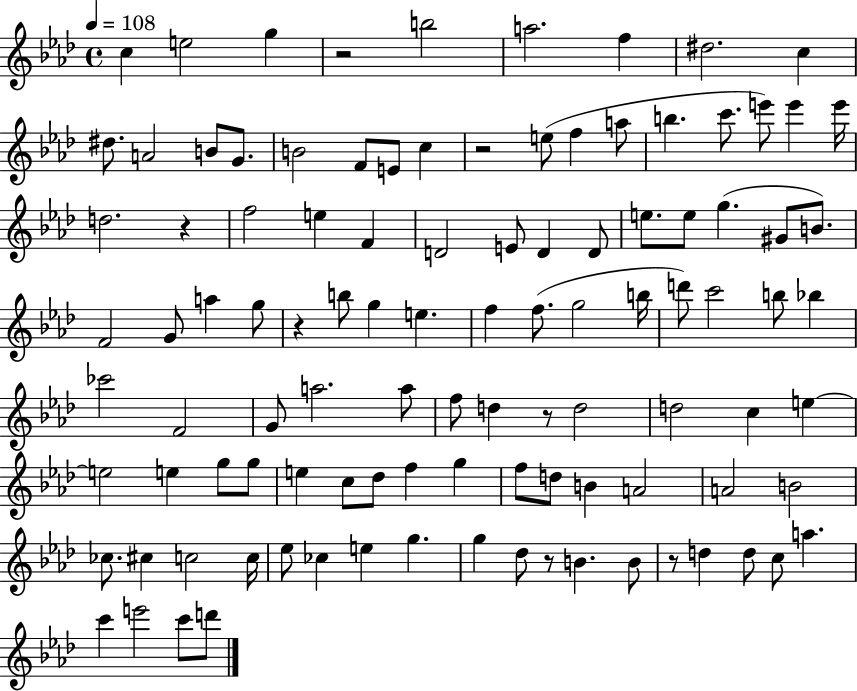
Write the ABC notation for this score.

X:1
T:
M:C
L:1/8
Q:1/4=108
K:Ab
c2 =e4 g2 | z4 =b4 | =a6 f2 | ^d6 c2 |
^d3/2 =A4 =B G3/2 | =B4 F =E c2 | z4 (=e f2 =a | =b3 c'3/2 =e') =e'2 =e'/2 |
=d6 z2 | f4 =e2 F2 | =D4 =E =D2 =D | =e3/2 =e (g3 ^G =B3/2) |
F4 G =a2 g | z2 =b g2 =e3 | f2 (f3/2 g4 =b/2 | =d') c'4 =b _b2 |
_c'4 F4 | G =a6 =a | f =d2 z =d4 | =d4 c2 =e2- |
=e4 =e2 g g | =e2 c d f2 g2 | f =d =B2 =A4 | =A4 =B4 |
_c3/2 ^c2 =c4 =c/2 | e _c2 =e2 g3 | g2 d z =B3 =B | z =d2 =d c =a3 |
c'2 =e'4 c' =d' |]